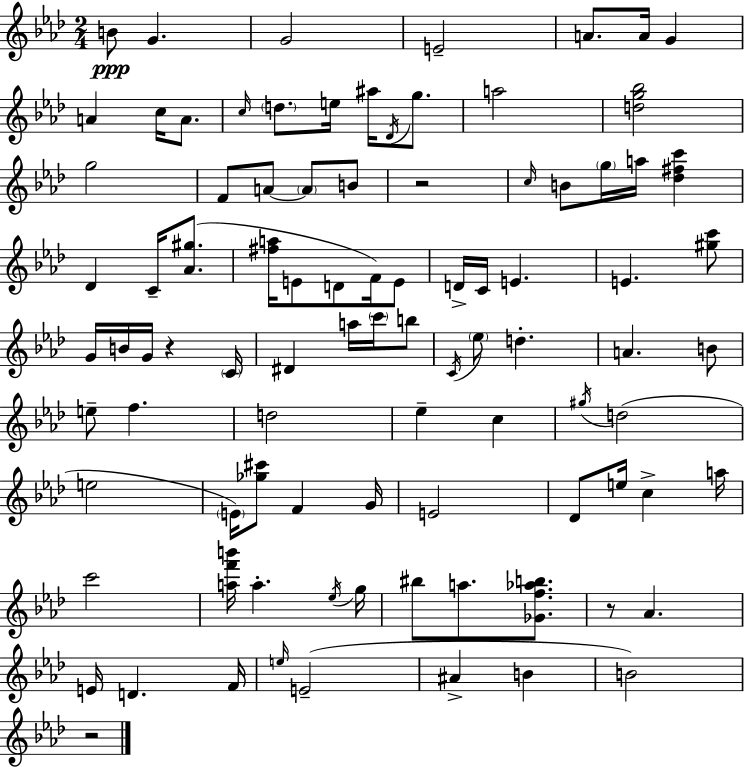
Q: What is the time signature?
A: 2/4